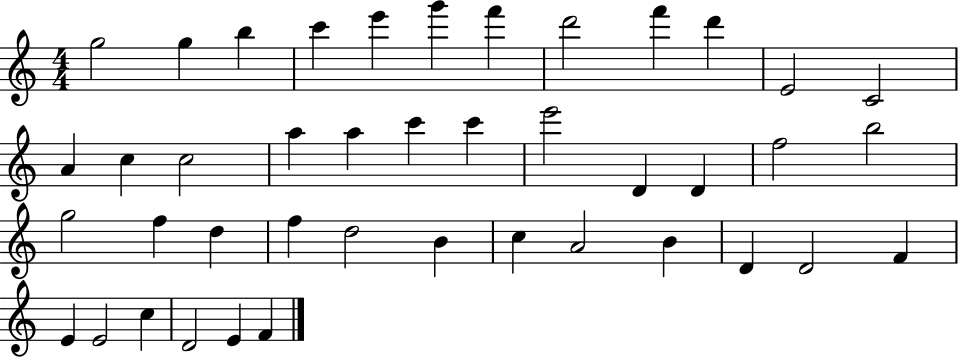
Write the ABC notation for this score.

X:1
T:
M:4/4
L:1/8
K:C
g4 g2 b2 | c'2 e'2 g'2 f'2 | d'4 f'2 d'2 | E4 C4 |
A2 c2 c4 | a2 a2 c'2 c'2 | e'4 D2 D2 | f4 b4 |
g4 f2 d2 | f2 d4 B2 | c2 A4 B2 | D2 D4 F2 |
E2 E4 c2 | D4 E2 F2 |]